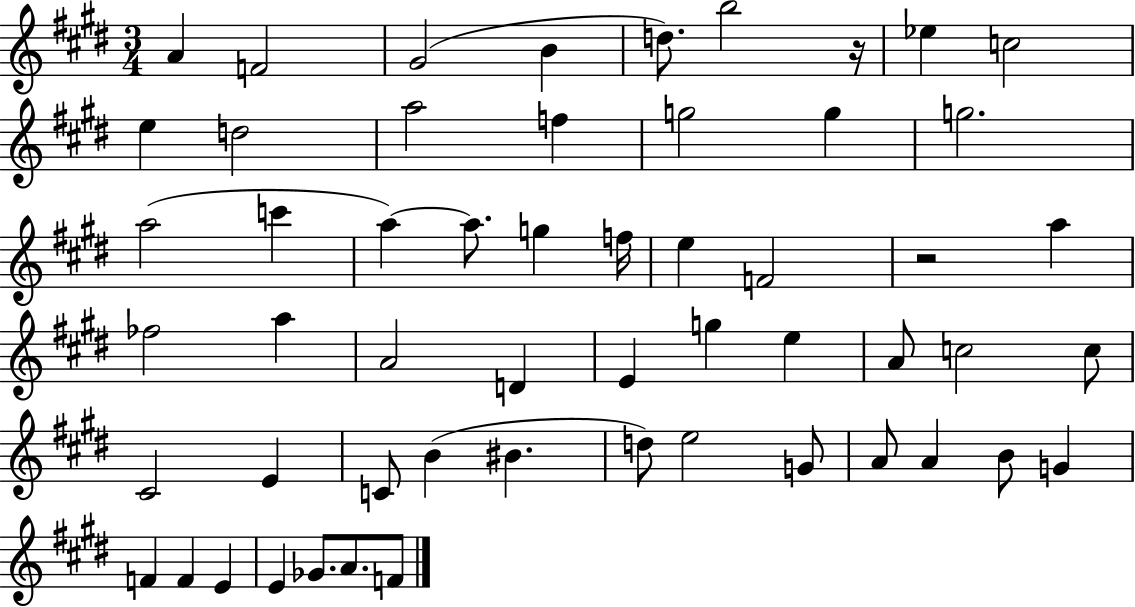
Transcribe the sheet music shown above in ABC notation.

X:1
T:
M:3/4
L:1/8
K:E
A2 =F4 | (G4 B2 | =d3/2) b4 z/2 | _e2 =c4 |
e2 =d4 | a4 =f2 | =g4 =g2 | =g6 |
(a4 =c'2 | a2-) a3/2 =g2 =f/2 | e2 =F4 | z4 a2 |
_f4 a2 | A4 =D2 | E2 =g2 e2 | A =c4 =c |
C4 E2 | =C (B2 ^B3 | =d) e4 =G | A A2 B =G2 |
=F2 =F2 E2 | E2 _G3/2 A3/2 =F |]